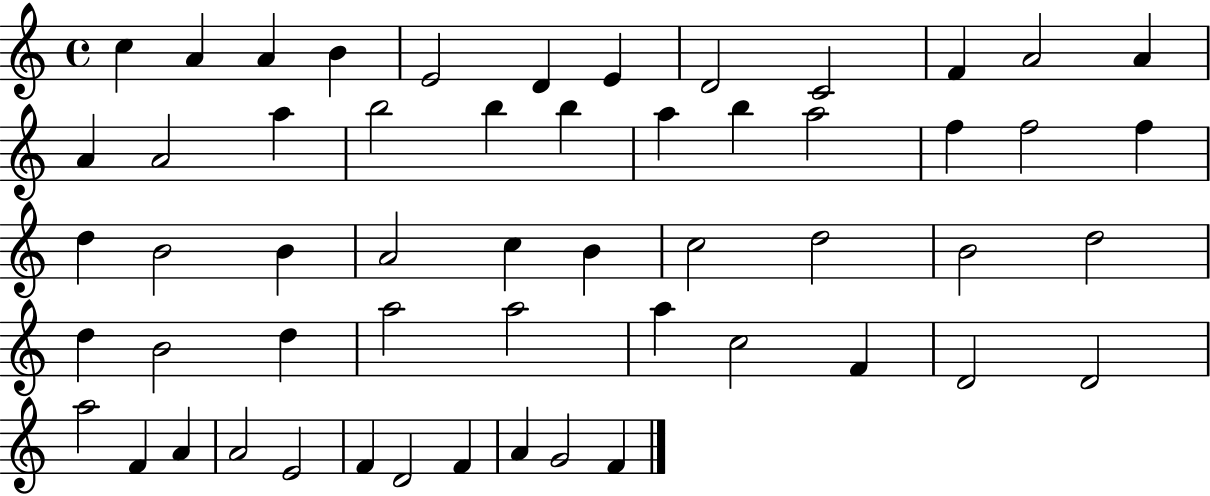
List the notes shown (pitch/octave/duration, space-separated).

C5/q A4/q A4/q B4/q E4/h D4/q E4/q D4/h C4/h F4/q A4/h A4/q A4/q A4/h A5/q B5/h B5/q B5/q A5/q B5/q A5/h F5/q F5/h F5/q D5/q B4/h B4/q A4/h C5/q B4/q C5/h D5/h B4/h D5/h D5/q B4/h D5/q A5/h A5/h A5/q C5/h F4/q D4/h D4/h A5/h F4/q A4/q A4/h E4/h F4/q D4/h F4/q A4/q G4/h F4/q